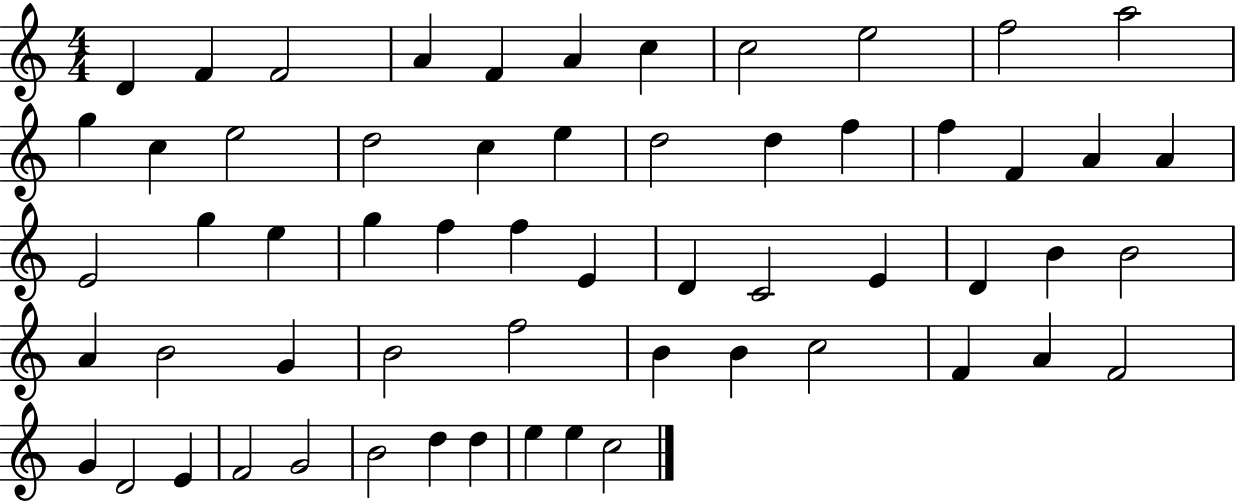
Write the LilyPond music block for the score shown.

{
  \clef treble
  \numericTimeSignature
  \time 4/4
  \key c \major
  d'4 f'4 f'2 | a'4 f'4 a'4 c''4 | c''2 e''2 | f''2 a''2 | \break g''4 c''4 e''2 | d''2 c''4 e''4 | d''2 d''4 f''4 | f''4 f'4 a'4 a'4 | \break e'2 g''4 e''4 | g''4 f''4 f''4 e'4 | d'4 c'2 e'4 | d'4 b'4 b'2 | \break a'4 b'2 g'4 | b'2 f''2 | b'4 b'4 c''2 | f'4 a'4 f'2 | \break g'4 d'2 e'4 | f'2 g'2 | b'2 d''4 d''4 | e''4 e''4 c''2 | \break \bar "|."
}